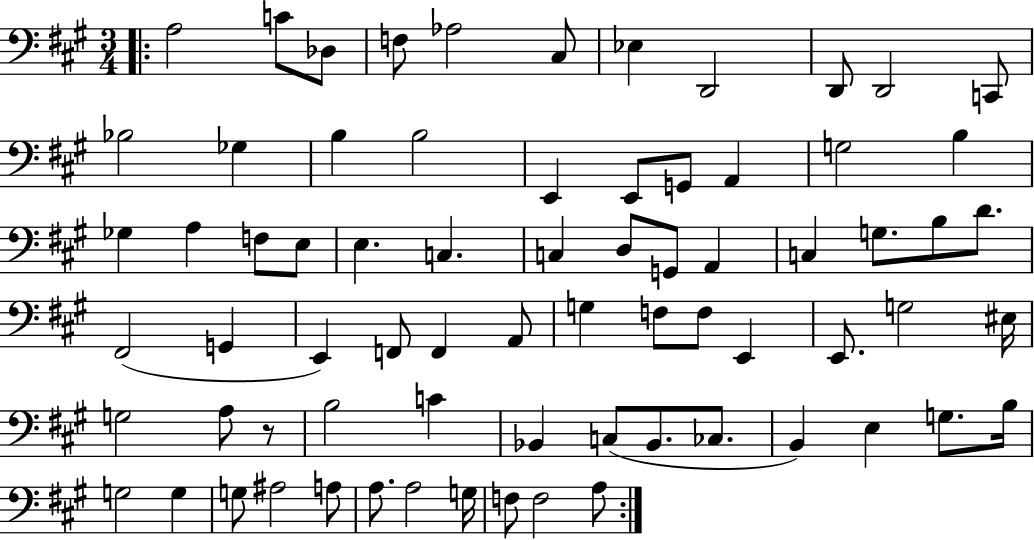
{
  \clef bass
  \numericTimeSignature
  \time 3/4
  \key a \major
  \repeat volta 2 { \bar ".|:" a2 c'8 des8 | f8 aes2 cis8 | ees4 d,2 | d,8 d,2 c,8 | \break bes2 ges4 | b4 b2 | e,4 e,8 g,8 a,4 | g2 b4 | \break ges4 a4 f8 e8 | e4. c4. | c4 d8 g,8 a,4 | c4 g8. b8 d'8. | \break fis,2( g,4 | e,4) f,8 f,4 a,8 | g4 f8 f8 e,4 | e,8. g2 eis16 | \break g2 a8 r8 | b2 c'4 | bes,4 c8( bes,8. ces8. | b,4) e4 g8. b16 | \break g2 g4 | g8 ais2 a8 | a8. a2 g16 | f8 f2 a8 | \break }
}